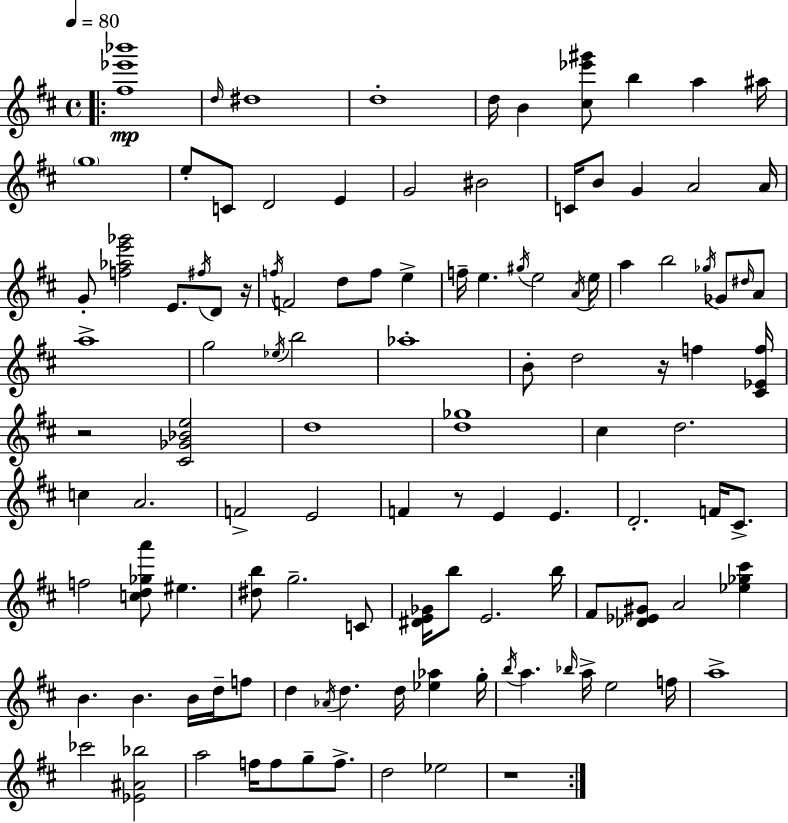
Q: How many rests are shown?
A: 5